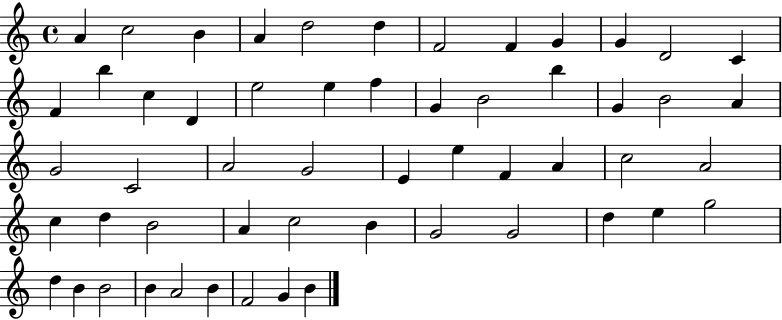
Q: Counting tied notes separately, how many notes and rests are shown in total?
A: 55